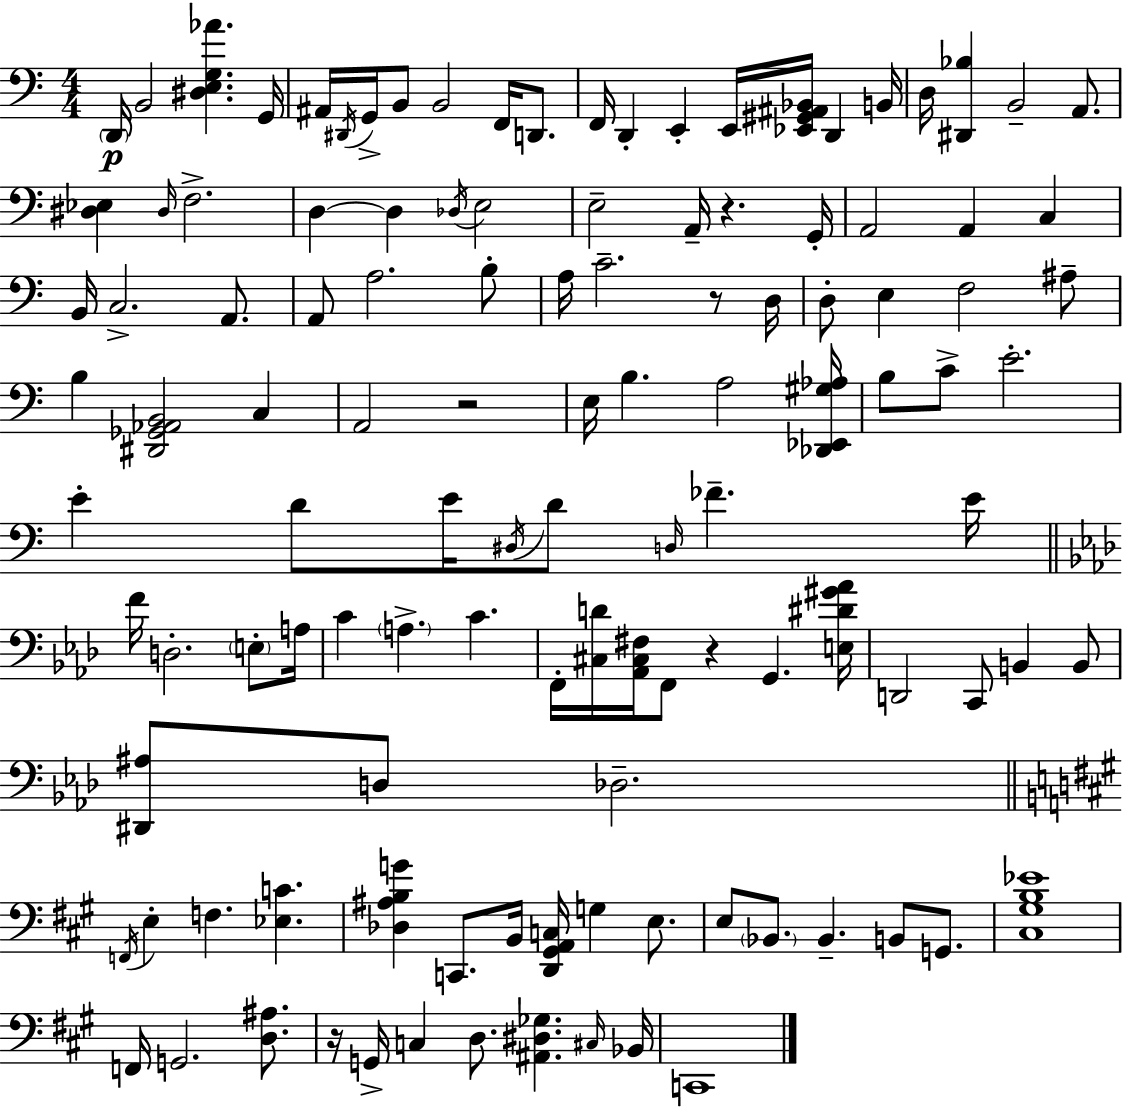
X:1
T:
M:4/4
L:1/8
K:Am clef=bass
!p!D,,/2 B,,4 [^D,E,G,_A]3 G,,/2 | ^A,,/2 {/^D,,/2} !accent!G,,/2 B,, B,,4 F,,/2 =D,,3/2 | F,,/2 .D,,2 .E,,2 E,,/2 [_E,,^G,,^A,,_B,,]/2 D,,2 =B,,/2 | D,/2 [^D,,_B,]2 !tenuto!=B,,4 A,,3/2 |
[^D,_E,]2 {^D,/2} !accent!F,6 | D,2- D,2 {/_D,/2} E,4 | !tenuto!E,4 !tenuto!A,,/2 z3 .G,,/2 | A,,4 A,,2 C,2 |
B,,/2 !accent!C,6 A,,3/2 | A,, A,6 .B, | A,/2 !tenuto!C6 z D,/2 | .D, E,2 F,4 !tenuto!^A, |
B,2 [^D,,_G,,_A,,B,,]4 C,2 | A,,4 z4 | E,/2 B,3 A,4 [_D,,_E,,^G,_A,]/2 | B, !accent!C .E6 |
.E2 D E/2 {/^D,/2} =D {=D,/2} !tenuto!_F3 E/2 ||
K:Ab clef=bass
F/2 .=D,6 .=E, =A,/2 | C2 !accent!=A,3 C3 | .F,,/2 [^C,=D]/2 [A,,^C,^F,]/2 =F,, z2 G,,3 [=E,^D^GA]/2 | =D,,4 C,, =B,,2 =B,, |
[^D,,^A,] =D, !tenuto!_D,6 ||
K:A clef=bass
{/=F,,/2} .E,2 =F,3 [_E,=C]3 | [_D,^A,B,=G]2 =C,,3/2 B,,/2 [=D,,^G,,=A,,=C,]/2 =G,2 E,3/2 | E, _B,,3/2 !tenuto!_B,,3 =B,, =G,,3/2 | [C,G,B,_E]8 |
=F,,/2 =G,,6 [D,^A,]3/2 | z/2 !accent!=G,,/2 =C,2 D,3/2 [^A,,^D,_G,]3 {^C,/2} _B,,/2 | =C,,8 |]